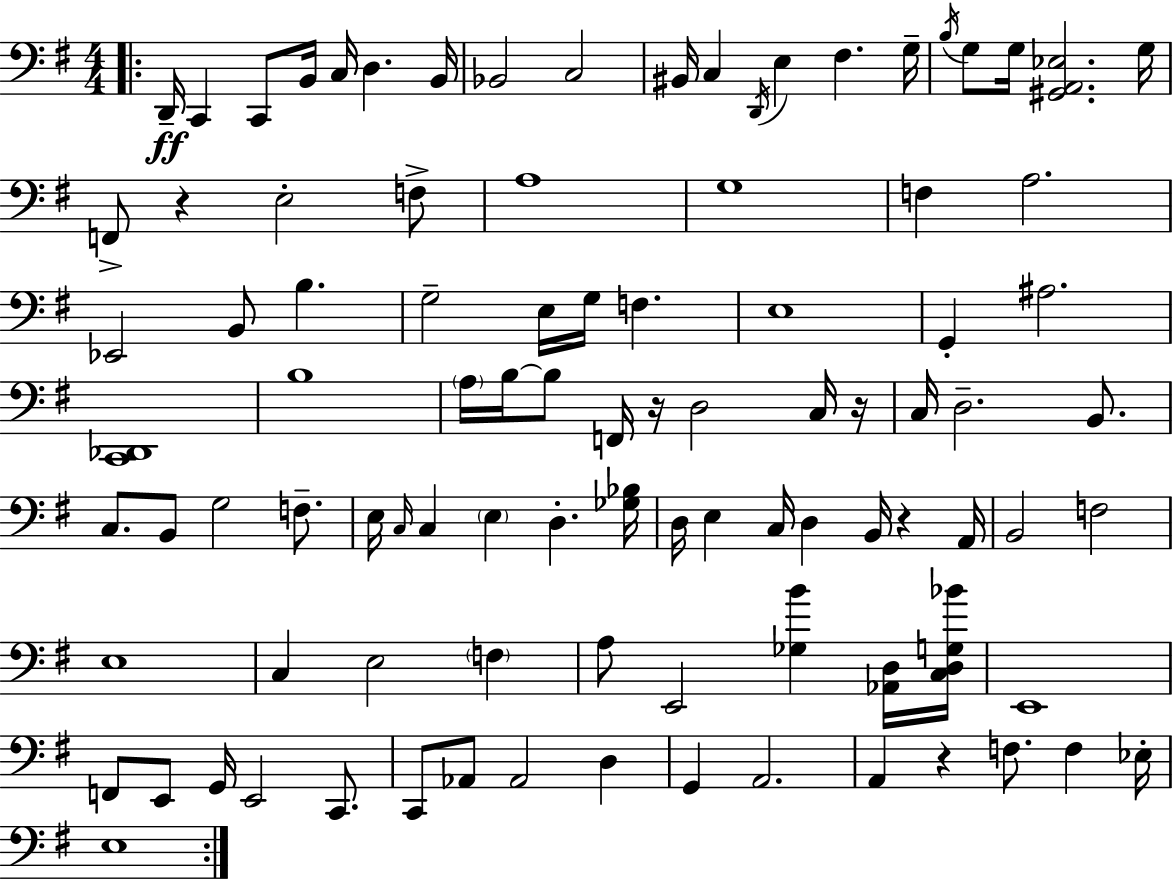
{
  \clef bass
  \numericTimeSignature
  \time 4/4
  \key g \major
  \repeat volta 2 { \bar ".|:" d,16--\ff c,4 c,8 b,16 c16 d4. b,16 | bes,2 c2 | bis,16 c4 \acciaccatura { d,16 } e4 fis4. g16-- | \acciaccatura { b16 } g8 g16 <gis, a, ees>2. g16 | \break f,8-> r4 e2-. f8-> | a1 | g1 | f4 a2. | \break ees,2 b,8 b4. | g2-- e16 g16 f4. | e1 | g,4-. ais2. | \break <c, des,>1 | b1 | \parenthesize a16 b16~ b8 f,16 r16 d2 c16 r16 | c16 d2.-- b,8. | \break c8. b,8 g2 f8.-- | e16 \grace { c16 } c4 \parenthesize e4 d4.-. <ges bes>16 | d16 e4 c16 d4 b,16 r4 a,16 | b,2 f2 | \break e1 | c4 e2 \parenthesize f4 | a8 e,2 <ges b'>4 <aes, d>16 <c d g bes'>16 | e,1 | \break f,8 e,8 g,16 e,2 c,8. | c,8 aes,8 aes,2 d4 | g,4 a,2. | a,4 r4 f8. f4 ees16-. | \break e1 | }
}